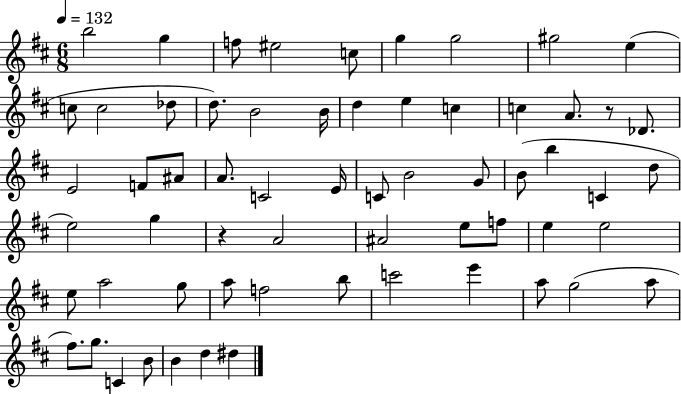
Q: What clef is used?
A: treble